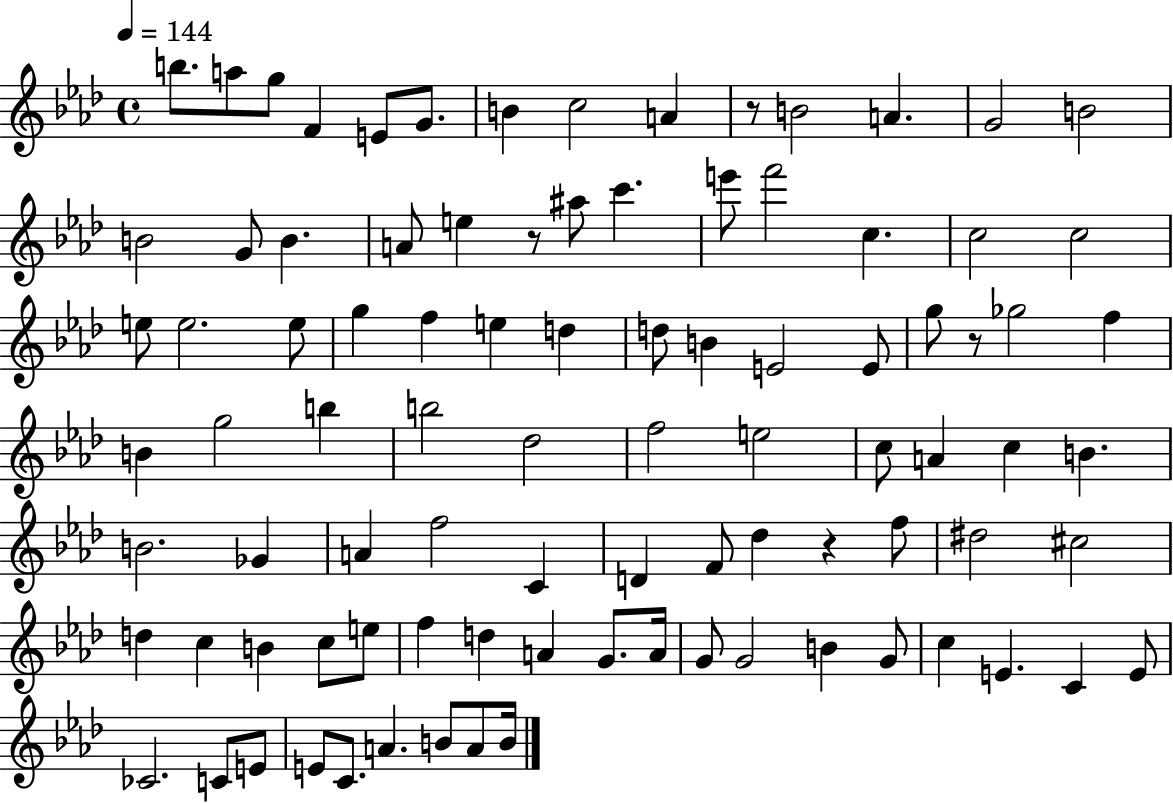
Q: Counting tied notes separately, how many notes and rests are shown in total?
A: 92